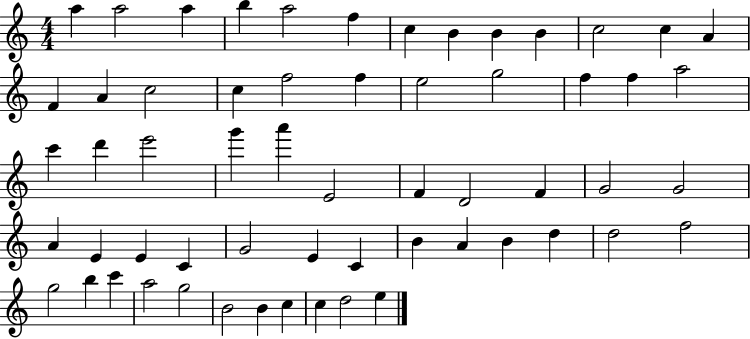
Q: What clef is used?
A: treble